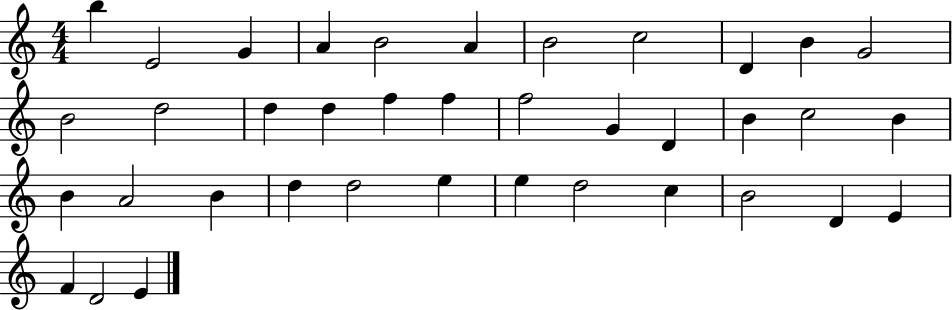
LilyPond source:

{
  \clef treble
  \numericTimeSignature
  \time 4/4
  \key c \major
  b''4 e'2 g'4 | a'4 b'2 a'4 | b'2 c''2 | d'4 b'4 g'2 | \break b'2 d''2 | d''4 d''4 f''4 f''4 | f''2 g'4 d'4 | b'4 c''2 b'4 | \break b'4 a'2 b'4 | d''4 d''2 e''4 | e''4 d''2 c''4 | b'2 d'4 e'4 | \break f'4 d'2 e'4 | \bar "|."
}